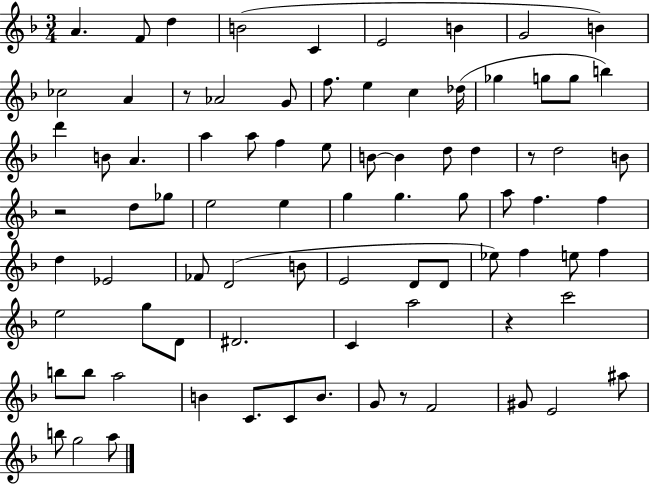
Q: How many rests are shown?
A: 5